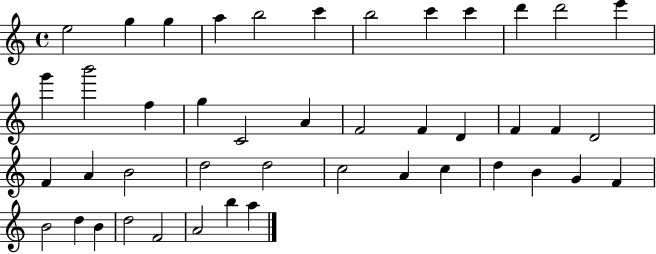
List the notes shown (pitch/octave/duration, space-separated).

E5/h G5/q G5/q A5/q B5/h C6/q B5/h C6/q C6/q D6/q D6/h E6/q G6/q B6/h F5/q G5/q C4/h A4/q F4/h F4/q D4/q F4/q F4/q D4/h F4/q A4/q B4/h D5/h D5/h C5/h A4/q C5/q D5/q B4/q G4/q F4/q B4/h D5/q B4/q D5/h F4/h A4/h B5/q A5/q